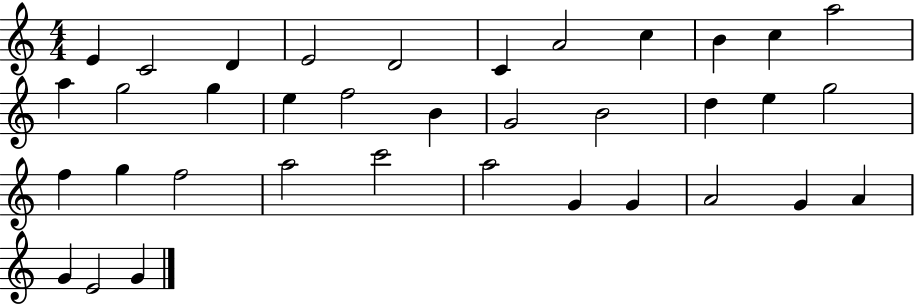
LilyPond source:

{
  \clef treble
  \numericTimeSignature
  \time 4/4
  \key c \major
  e'4 c'2 d'4 | e'2 d'2 | c'4 a'2 c''4 | b'4 c''4 a''2 | \break a''4 g''2 g''4 | e''4 f''2 b'4 | g'2 b'2 | d''4 e''4 g''2 | \break f''4 g''4 f''2 | a''2 c'''2 | a''2 g'4 g'4 | a'2 g'4 a'4 | \break g'4 e'2 g'4 | \bar "|."
}